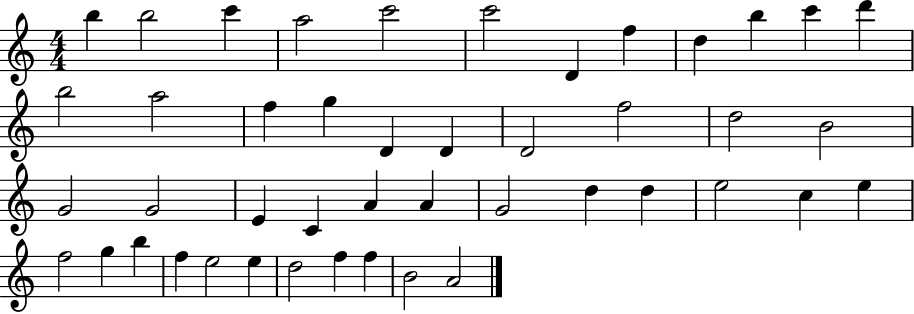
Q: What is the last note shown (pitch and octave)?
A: A4